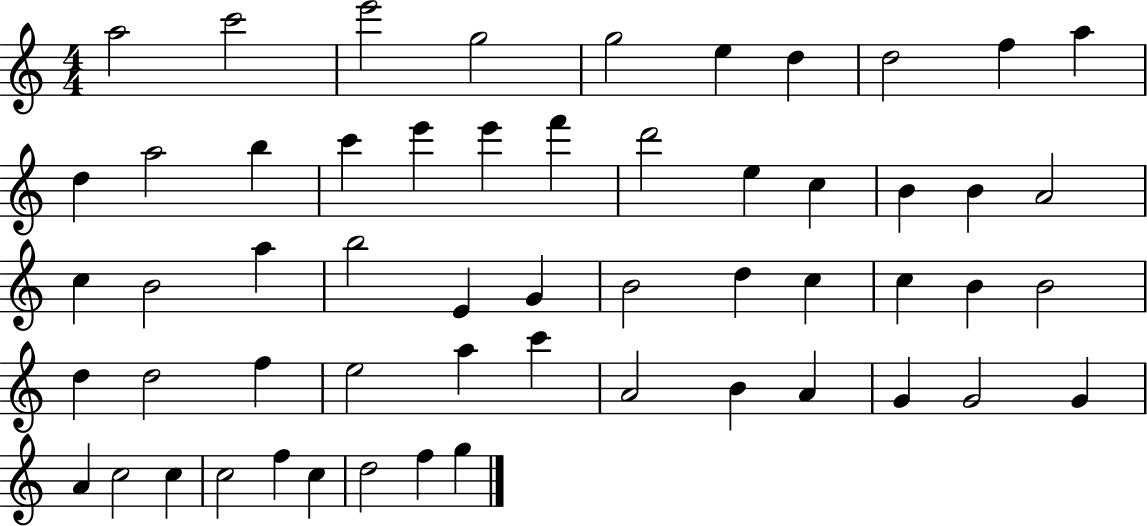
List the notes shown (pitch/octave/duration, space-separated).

A5/h C6/h E6/h G5/h G5/h E5/q D5/q D5/h F5/q A5/q D5/q A5/h B5/q C6/q E6/q E6/q F6/q D6/h E5/q C5/q B4/q B4/q A4/h C5/q B4/h A5/q B5/h E4/q G4/q B4/h D5/q C5/q C5/q B4/q B4/h D5/q D5/h F5/q E5/h A5/q C6/q A4/h B4/q A4/q G4/q G4/h G4/q A4/q C5/h C5/q C5/h F5/q C5/q D5/h F5/q G5/q